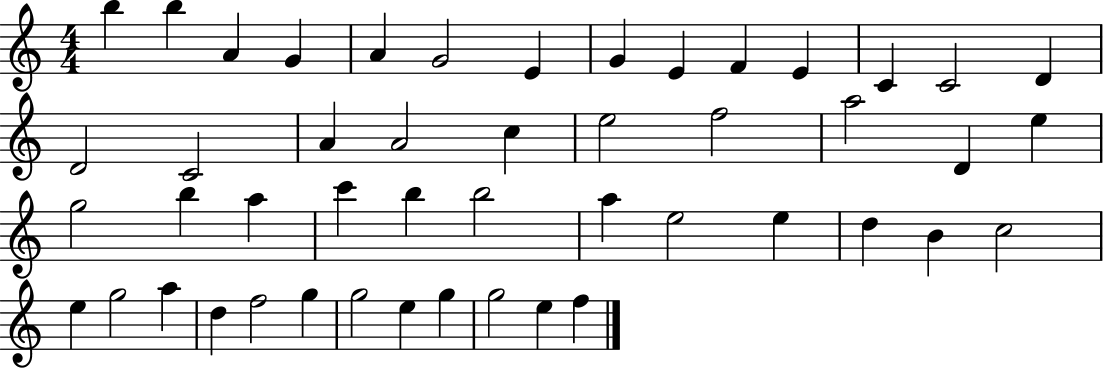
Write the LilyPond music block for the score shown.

{
  \clef treble
  \numericTimeSignature
  \time 4/4
  \key c \major
  b''4 b''4 a'4 g'4 | a'4 g'2 e'4 | g'4 e'4 f'4 e'4 | c'4 c'2 d'4 | \break d'2 c'2 | a'4 a'2 c''4 | e''2 f''2 | a''2 d'4 e''4 | \break g''2 b''4 a''4 | c'''4 b''4 b''2 | a''4 e''2 e''4 | d''4 b'4 c''2 | \break e''4 g''2 a''4 | d''4 f''2 g''4 | g''2 e''4 g''4 | g''2 e''4 f''4 | \break \bar "|."
}